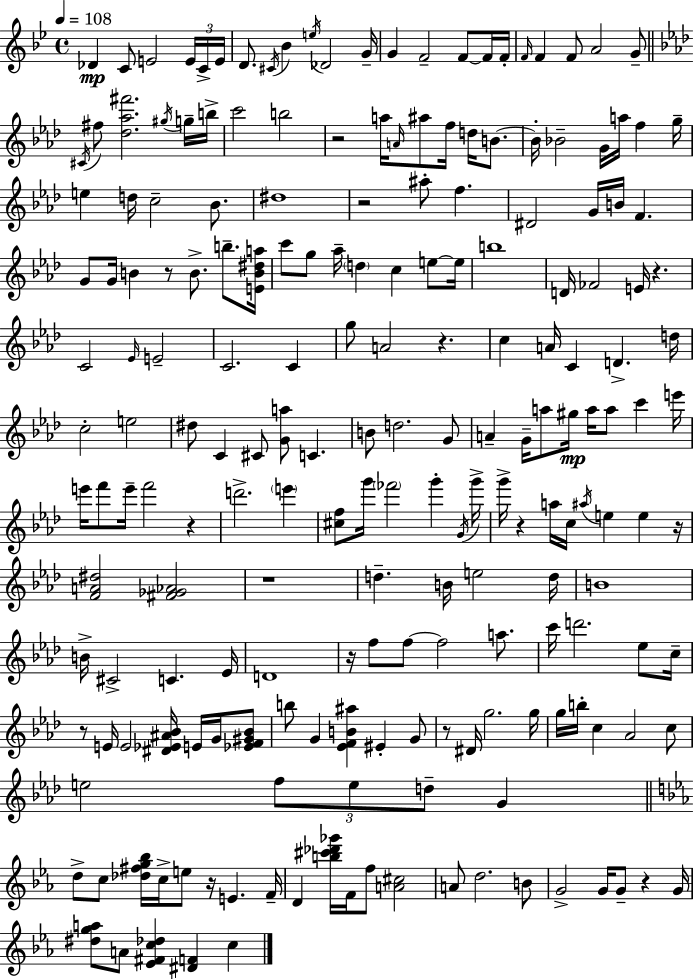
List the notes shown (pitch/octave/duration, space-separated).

Db4/q C4/e E4/h 3(E4/s C4/s E4/s) D4/e. {C#4/s} Bb4/q {E5/s} Db4/h G4/s G4/q F4/h F4/e F4/s F4/s {F4/s} F4/q F4/e A4/h G4/e {C#4/s} F#5/e [Db5,Ab5,F#6]/h. {G#5/s} G5/s B5/s C6/h B5/h R/h A5/s {A4/s} A#5/e F5/s D5/s B4/e. B4/s Bb4/h G4/s A5/s F5/q G5/s E5/q D5/s C5/h Bb4/e. D#5/w R/h A#5/e F5/q. D#4/h G4/s B4/s F4/q. G4/e G4/s B4/q R/e B4/e. B5/e. [E4,B4,D#5,A5]/s C6/e G5/e Ab5/s D5/q C5/q E5/e E5/s B5/w D4/s Fb4/h E4/s R/q. C4/h {Eb4/s} E4/h C4/h. C4/q G5/e A4/h R/q. C5/q A4/s C4/q D4/q. D5/s C5/h E5/h D#5/e C4/q C#4/e [G4,A5]/e C4/q. B4/e D5/h. G4/e A4/q G4/s A5/e G#5/s A5/s A5/e C6/q E6/s E6/s F6/e E6/s F6/h R/q D6/h. E6/q [C#5,F5]/e G6/s Fb6/h G6/q {G4/s} G6/s G6/s R/q A5/s C5/s {A#5/s} E5/q E5/q R/s [F4,A4,D#5]/h [F#4,Gb4,Ab4]/h R/w D5/q. B4/s E5/h D5/s B4/w B4/s C#4/h C4/q. Eb4/s D4/w R/s F5/e F5/e F5/h A5/e. C6/s D6/h. Eb5/e C5/s R/e E4/s E4/h [D#4,Eb4,A#4,Bb4]/s E4/s G4/s [Eb4,F4,G#4,Bb4]/e B5/e G4/q [Eb4,F4,B4,A#5]/q E#4/q G4/e R/e D#4/s G5/h. G5/s G5/s B5/s C5/q Ab4/h C5/e E5/h 3(F5/e E5/e D5/e) G4/q D5/e C5/e [Db5,F#5,G5,Bb5]/s C5/s E5/e R/s E4/q. F4/s D4/q [B5,C#6,Db6,Gb6]/s F4/s F5/e [A4,C#5]/h A4/e D5/h. B4/e G4/h G4/s G4/e R/q G4/s [D#5,G5,A5]/e A4/e [Eb4,F#4,C5,Db5]/q [D#4,F4]/q C5/q